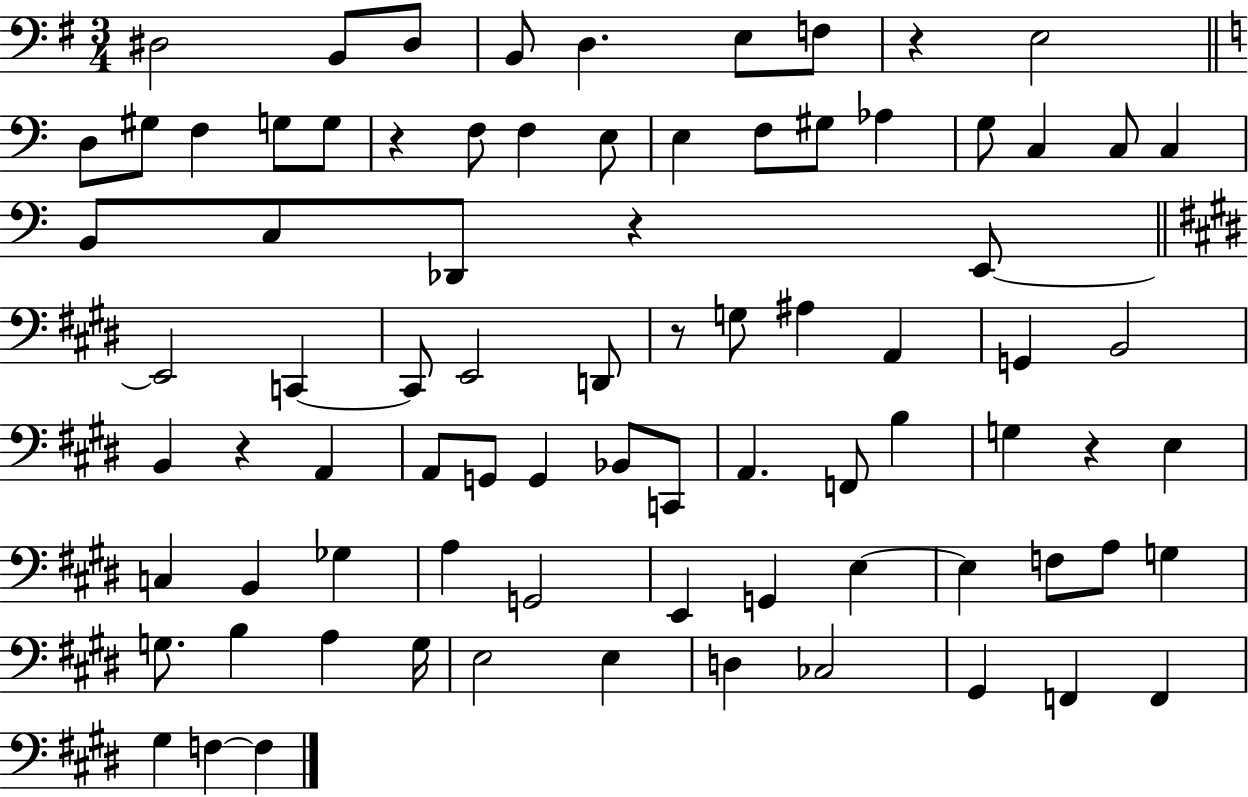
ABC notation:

X:1
T:
M:3/4
L:1/8
K:G clef=bass
^D,4 B,, ^D, | B,, D,3 E, =F, | z2 E,4 ||
K:C clef=bass
D, ^G, F,2 =G, =G, | z2 F, F,2 E, | E,2 F, ^G, _A,2 | G, C,2 C, C,2 |
B,, C, _D,, z2 E,,- ||
K:E clef=bass
E,,4 =C,,2- | =C,, E,,4 =D,, | z =G, ^A,2 =A,,2 | =G,,2 B,,4 |
B,,2 z2 A,,2 | A,, =G,, =G,,2 _B,, =C,, | A,,3 =F,, B,2 | =G,2 z2 E,2 |
=C,2 B,,2 _G,2 | A,2 =G,,4 | E,,2 =G,,2 E,2- | E,2 =F, A, =G,2 |
=G,3/2 B,2 A,2 =G,/2 | E,4 E,2 | =D,2 _C,4 | G,,2 =F,,2 =F,,2 |
G,2 =F,2- =F,2 |]